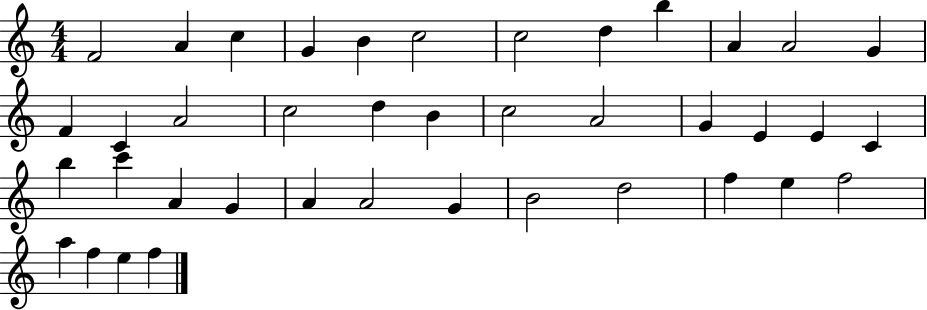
{
  \clef treble
  \numericTimeSignature
  \time 4/4
  \key c \major
  f'2 a'4 c''4 | g'4 b'4 c''2 | c''2 d''4 b''4 | a'4 a'2 g'4 | \break f'4 c'4 a'2 | c''2 d''4 b'4 | c''2 a'2 | g'4 e'4 e'4 c'4 | \break b''4 c'''4 a'4 g'4 | a'4 a'2 g'4 | b'2 d''2 | f''4 e''4 f''2 | \break a''4 f''4 e''4 f''4 | \bar "|."
}